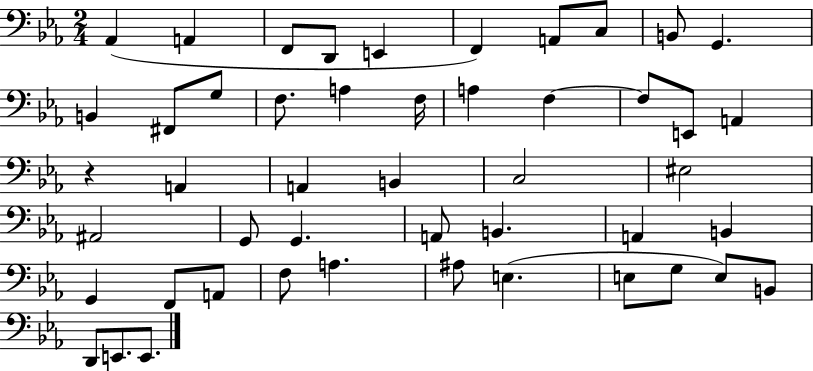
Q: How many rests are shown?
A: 1